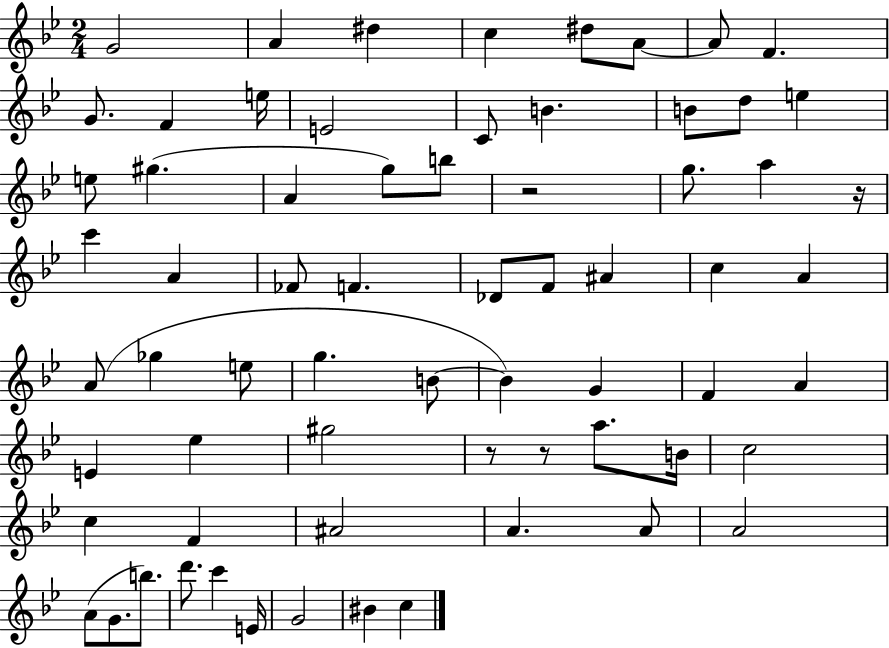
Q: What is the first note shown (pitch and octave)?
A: G4